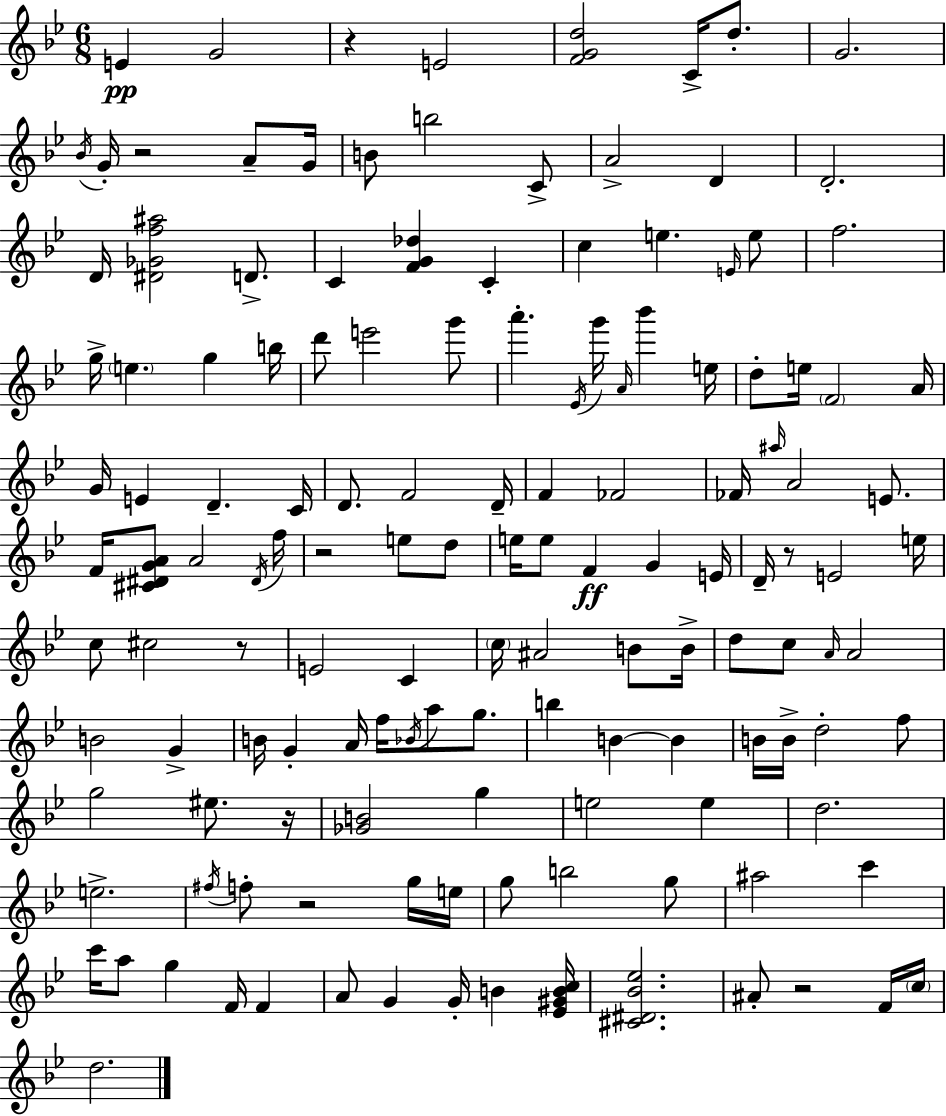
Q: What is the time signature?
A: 6/8